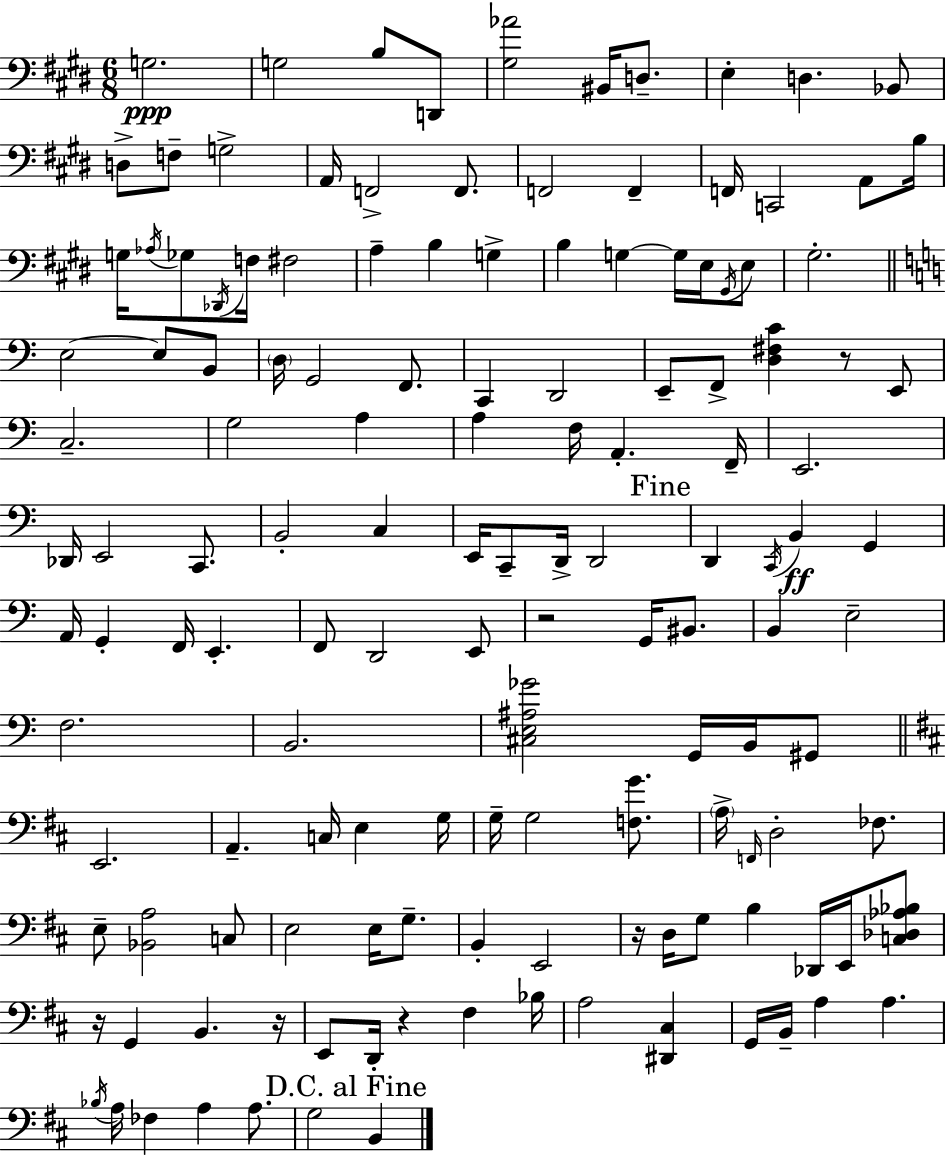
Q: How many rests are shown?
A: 6